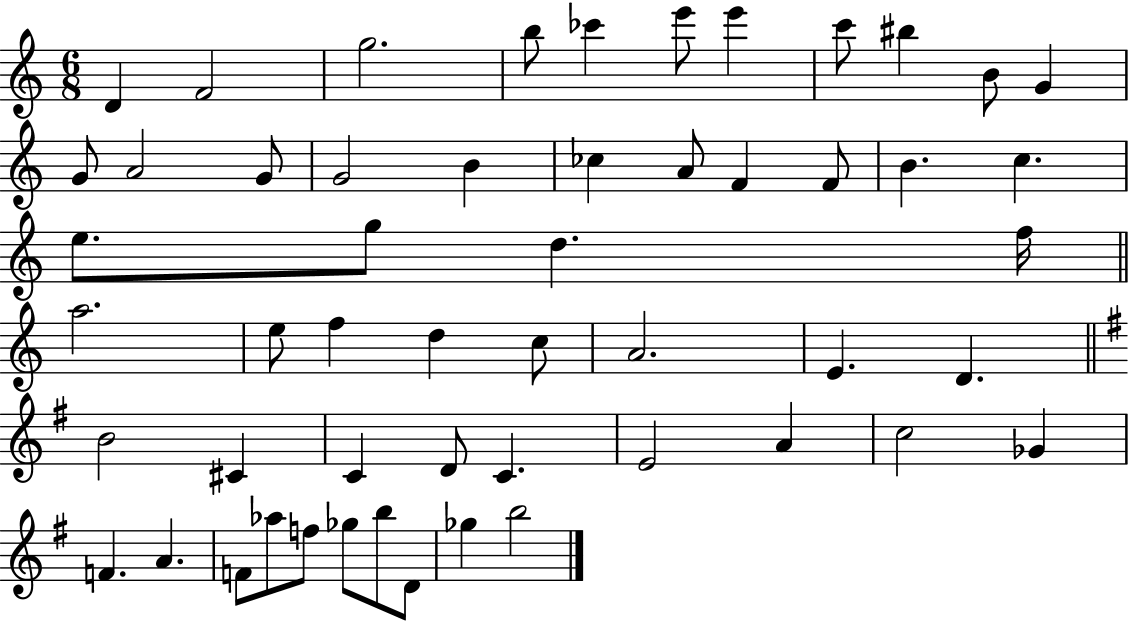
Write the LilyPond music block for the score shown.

{
  \clef treble
  \numericTimeSignature
  \time 6/8
  \key c \major
  d'4 f'2 | g''2. | b''8 ces'''4 e'''8 e'''4 | c'''8 bis''4 b'8 g'4 | \break g'8 a'2 g'8 | g'2 b'4 | ces''4 a'8 f'4 f'8 | b'4. c''4. | \break e''8. g''8 d''4. f''16 | \bar "||" \break \key a \minor a''2. | e''8 f''4 d''4 c''8 | a'2. | e'4. d'4. | \break \bar "||" \break \key g \major b'2 cis'4 | c'4 d'8 c'4. | e'2 a'4 | c''2 ges'4 | \break f'4. a'4. | f'8 aes''8 f''8 ges''8 b''8 d'8 | ges''4 b''2 | \bar "|."
}